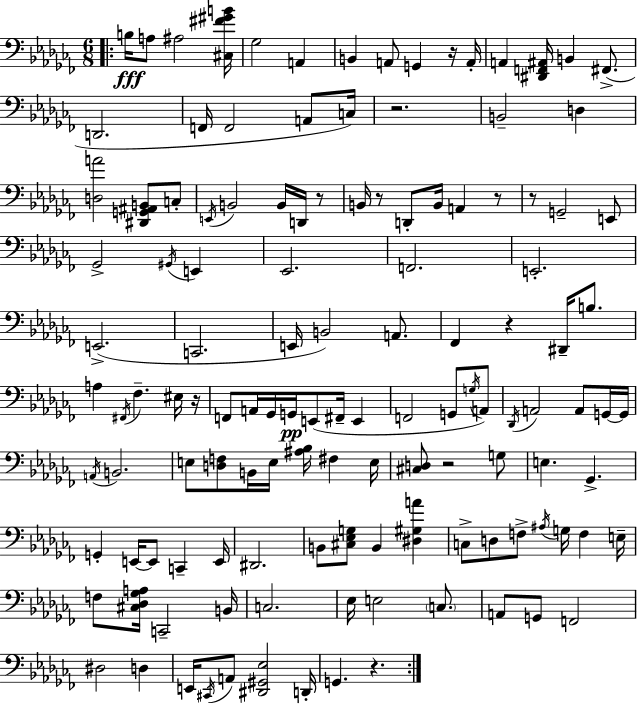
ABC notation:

X:1
T:
M:6/8
L:1/8
K:Abm clef=bass
|: !fff!=B,/2 =A, ^A,4 [^C,^F^G=B]/2 | G,4 =A,,2 | =B,,2 =A,, =G,,2 z/2 .=A,,/2 | =A,,2 [^D,,=F,,^A,,]/2 =B,,2 (!accent!^F,,3/2 |
=D,,6 | =F,,/2 =F,,4 =A,, =C,/2) | z6 | !tenuto!=B,,4 =D,2 |
[=D,=A]4 [^D,,=G,,^A,,=B,,] .=C, | {/=E,,/2} =B,,4 =B,,/2 =D,,/2 z | =B,,/2 z .=D,, =B,,/2 =A,,2 z | z !tenuto!=G,,4 =E,, |
!accent!G,,4 {/^G,,/2} =E,,2 | E,,6 | =F,,6 | .=E,,6 |
(!accent!=E,,6 | =C,,6 | =E,,/2 =B,,4) =A,,3/2 | F,,2 z2 !tenuto!^D,,/2 =B,3/2 |
=A,2 {/^F,,/2} !tenuto!_F,3 ^E,/2 z/2 | =F,, =A,,/2 G,,/2 !pp!=G,,/2 (=E,, !tenuto!^F,,/2 =E,,2 | =F,,4 =G,, {/=G,/2} =A,,) | {/D,,/2} =A,,4 =A,, =G,,/2- =G,,/2 |
{/=A,,/2} =B,,6 | =E, [=D,=F,] =B,,/2 =E,/2 [^A,_B,]/2 ^F,2 =E,/2 | [^C,=D,] z4 =G, | =E,3 !accent!G,,3 |
.=G,,2 =E,,/2- =E,, !tenuto!=C,,2 =E,,/2 | ^D,,6 | =B,, [^C,E,=G,] =B,,2 [^D,^G,=A]2 | !accent!=C, =D, !accent!=F, {/^A,/2} =G,/2 =F,2 !tenuto!=E,/2 |
=F, [^C,D,G,=A,]/2 !tenuto!=C,,4 =B,,/2 | =C,6 | E,/2 =E,4 =C,3/2 | =A,, =G,, =F,,4 |
^D,4 =D,2 | =E,,/2 {/^C,,/2} =A,, [^D,,^G,,_E,]4 .=D,,/2 | =G,,3 z3 :|